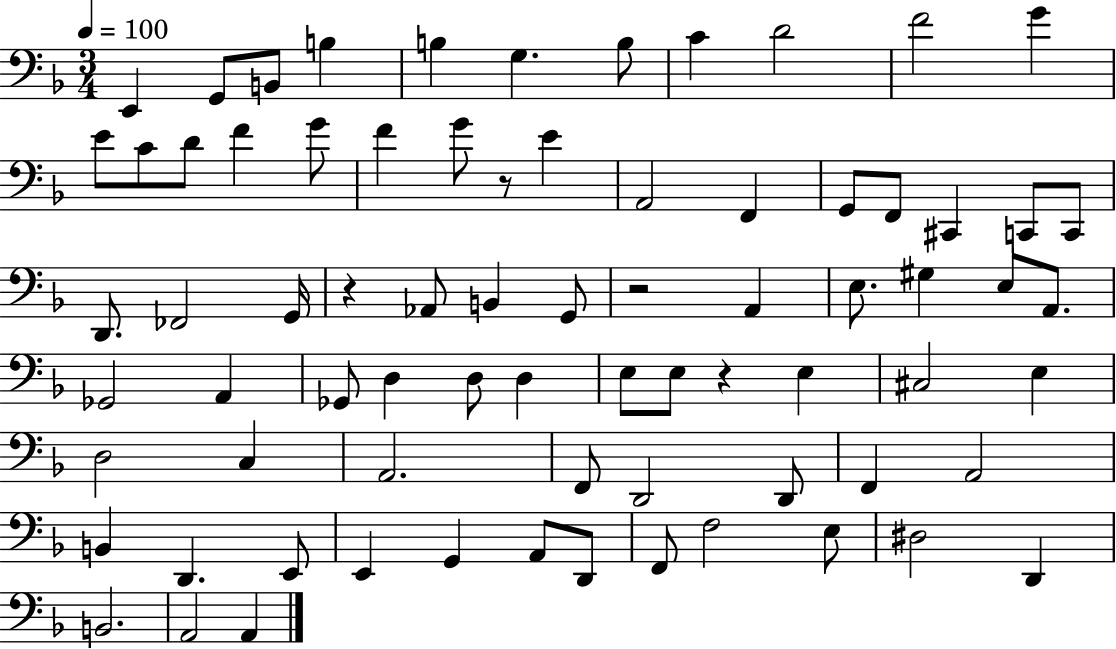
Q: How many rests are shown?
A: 4